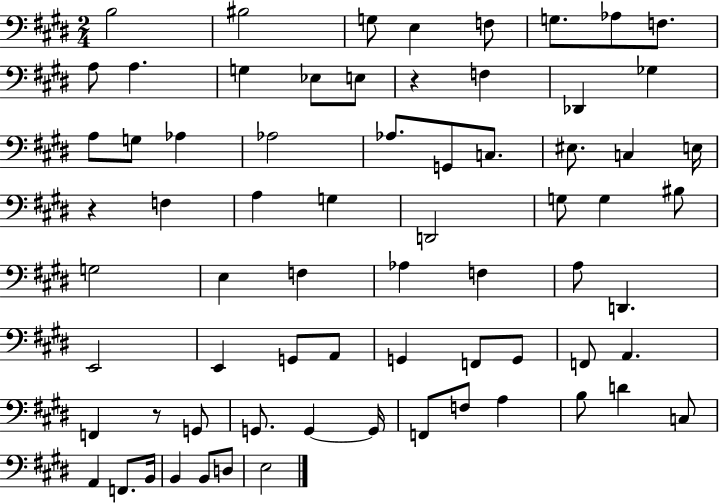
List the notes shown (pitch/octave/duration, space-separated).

B3/h B#3/h G3/e E3/q F3/e G3/e. Ab3/e F3/e. A3/e A3/q. G3/q Eb3/e E3/e R/q F3/q Db2/q Gb3/q A3/e G3/e Ab3/q Ab3/h Ab3/e. G2/e C3/e. E#3/e. C3/q E3/s R/q F3/q A3/q G3/q D2/h G3/e G3/q B#3/e G3/h E3/q F3/q Ab3/q F3/q A3/e D2/q. E2/h E2/q G2/e A2/e G2/q F2/e G2/e F2/e A2/q. F2/q R/e G2/e G2/e. G2/q G2/s F2/e F3/e A3/q B3/e D4/q C3/e A2/q F2/e. B2/s B2/q B2/e D3/e E3/h